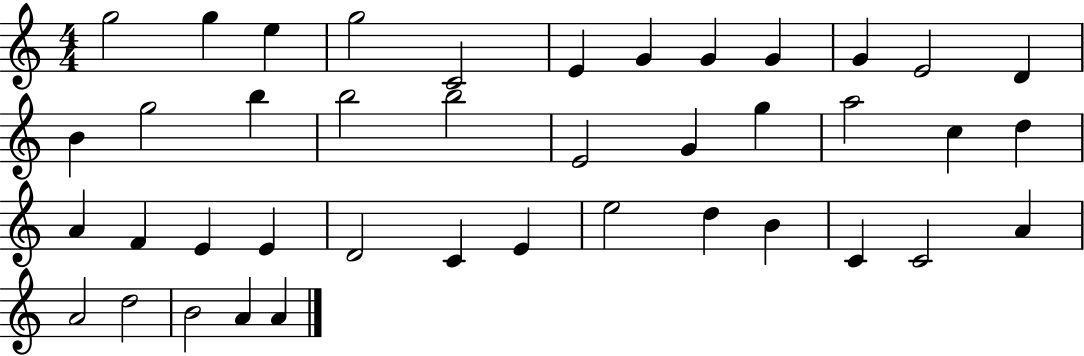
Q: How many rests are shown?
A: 0